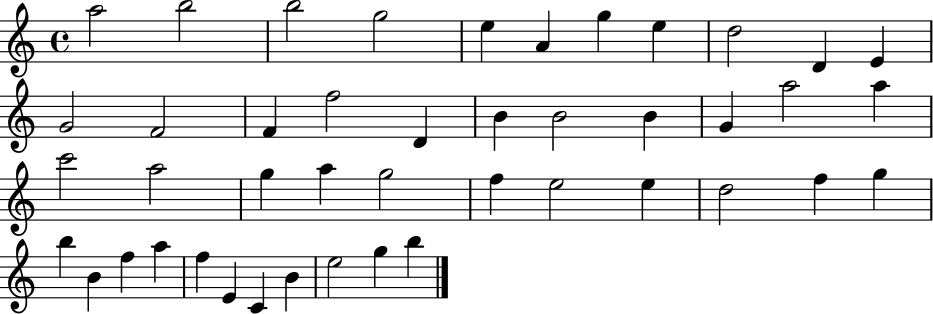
A5/h B5/h B5/h G5/h E5/q A4/q G5/q E5/q D5/h D4/q E4/q G4/h F4/h F4/q F5/h D4/q B4/q B4/h B4/q G4/q A5/h A5/q C6/h A5/h G5/q A5/q G5/h F5/q E5/h E5/q D5/h F5/q G5/q B5/q B4/q F5/q A5/q F5/q E4/q C4/q B4/q E5/h G5/q B5/q